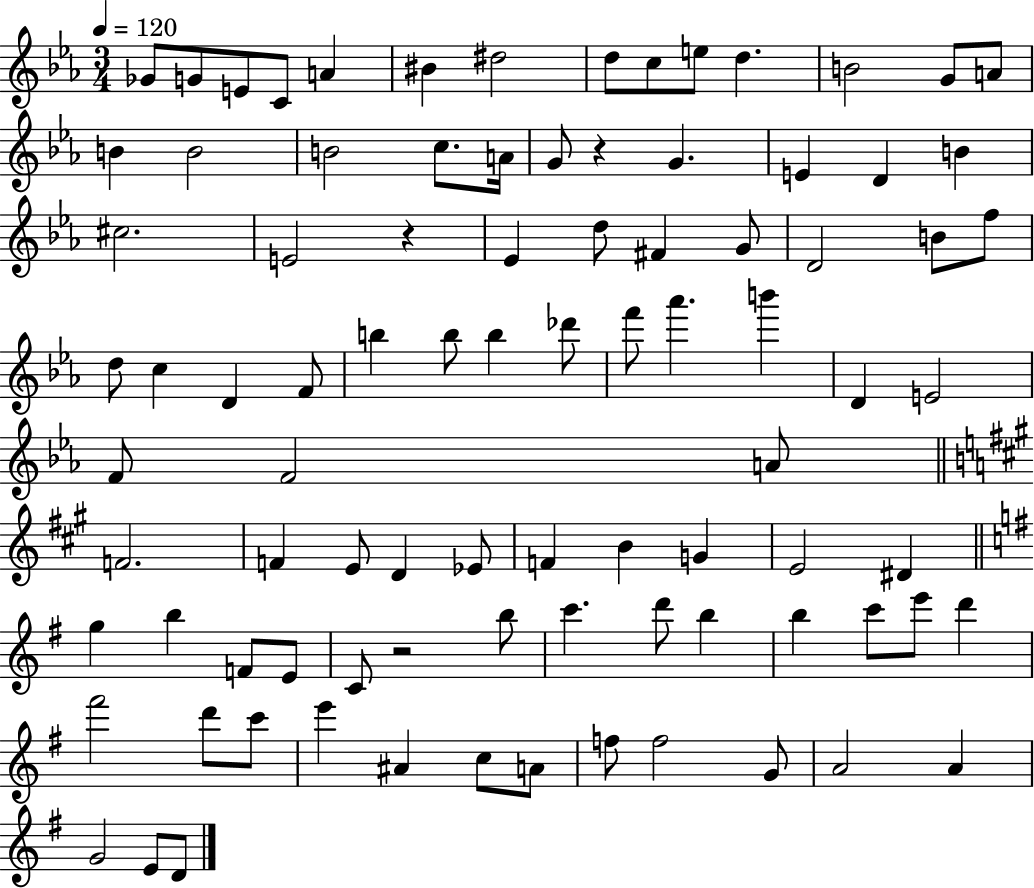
X:1
T:
M:3/4
L:1/8
Q:1/4=120
K:Eb
_G =G =E C =A2 | ^B2 ^d4 | d c =e d3 | =B4 G =A |
=B2 =B4 | =B4 c3/2 =A/2 | G z2 G3 | =E2 D2 =B2 |
^c6 | =E4 z2 | E2 d ^F2 G | D4 =B f |
d c2 D2 F | =b2 =b =b2 _d' | f' a'3 =b'2 | D2 =E4 |
F F4 =A ||
K:A
=F6 | =F2 E D2 _E | =F2 B2 =G2 | E4 ^D2 ||
K:G
g2 b2 =F E | C z4 b | c'3 d' b2 | b2 c' e' d'2 |
f'4 d' c' | e'2 ^A2 c =A | =f =f4 G | A4 A2 |
G4 E D |]